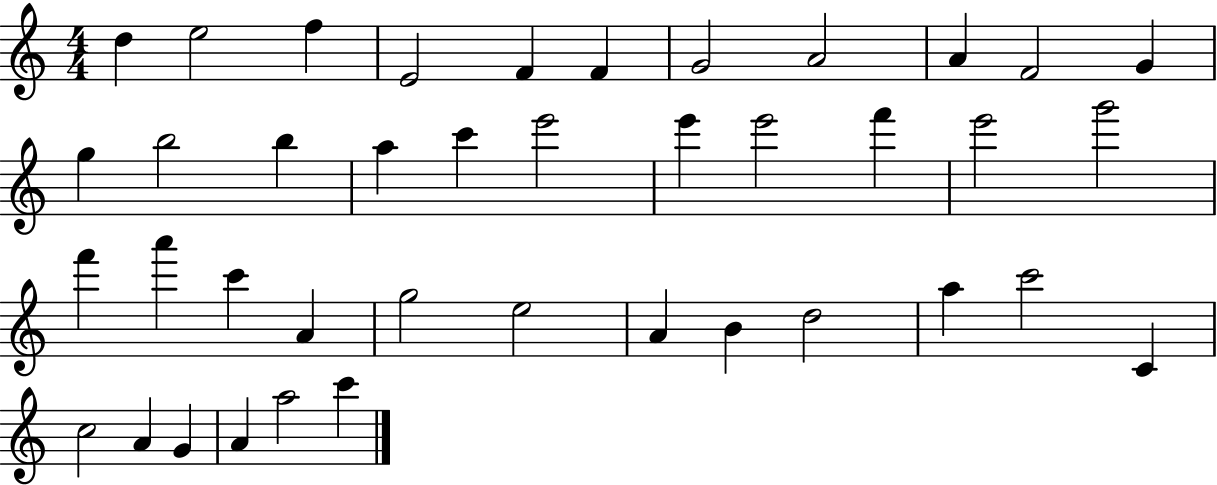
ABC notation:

X:1
T:
M:4/4
L:1/8
K:C
d2 e4 f2 | E4 F2 F2 | G4 A4 | A2 F4 G2 |
g2 b4 b2 | a2 c'2 e'4 | e'2 e'4 f'2 | e'4 g'4 |
f'2 a'2 c'2 A2 | g4 e4 | A2 B2 d4 | a2 c'4 C2 |
c4 A2 G2 | A2 a4 c'2 |]